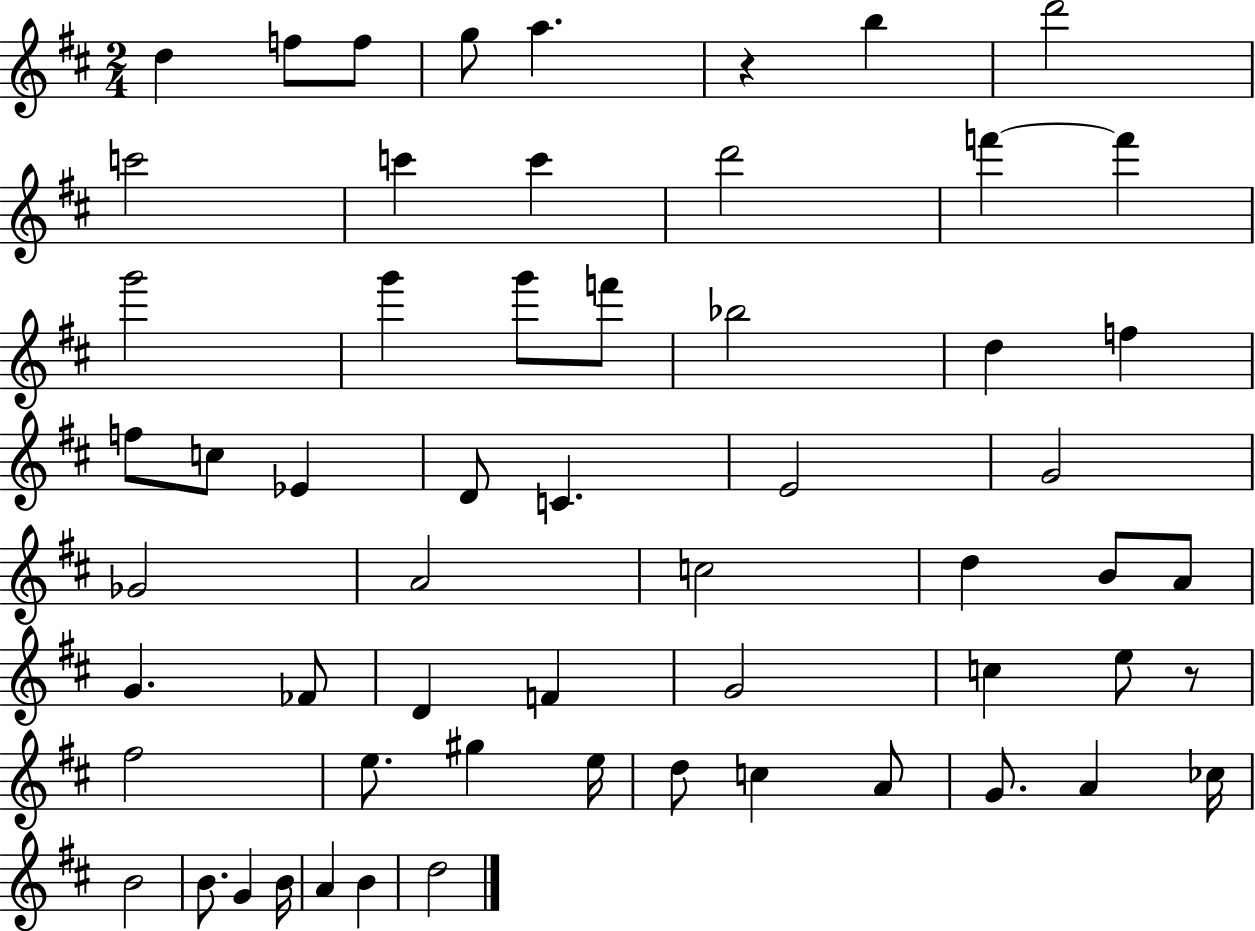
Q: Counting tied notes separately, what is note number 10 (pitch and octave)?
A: C6